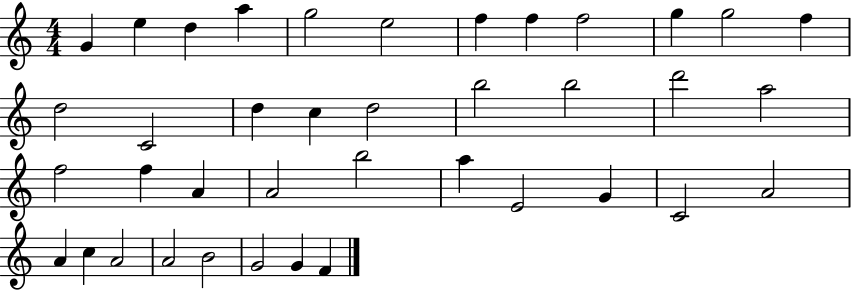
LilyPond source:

{
  \clef treble
  \numericTimeSignature
  \time 4/4
  \key c \major
  g'4 e''4 d''4 a''4 | g''2 e''2 | f''4 f''4 f''2 | g''4 g''2 f''4 | \break d''2 c'2 | d''4 c''4 d''2 | b''2 b''2 | d'''2 a''2 | \break f''2 f''4 a'4 | a'2 b''2 | a''4 e'2 g'4 | c'2 a'2 | \break a'4 c''4 a'2 | a'2 b'2 | g'2 g'4 f'4 | \bar "|."
}